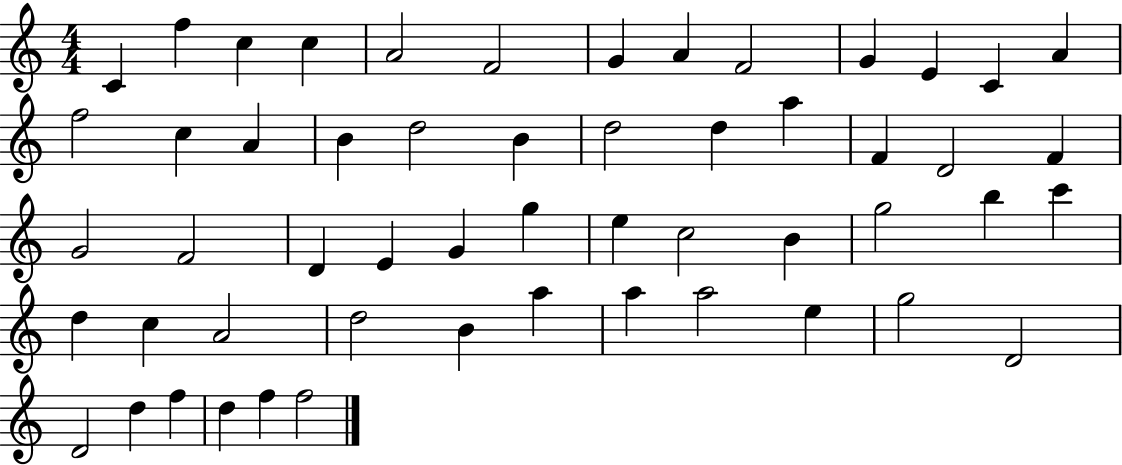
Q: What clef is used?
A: treble